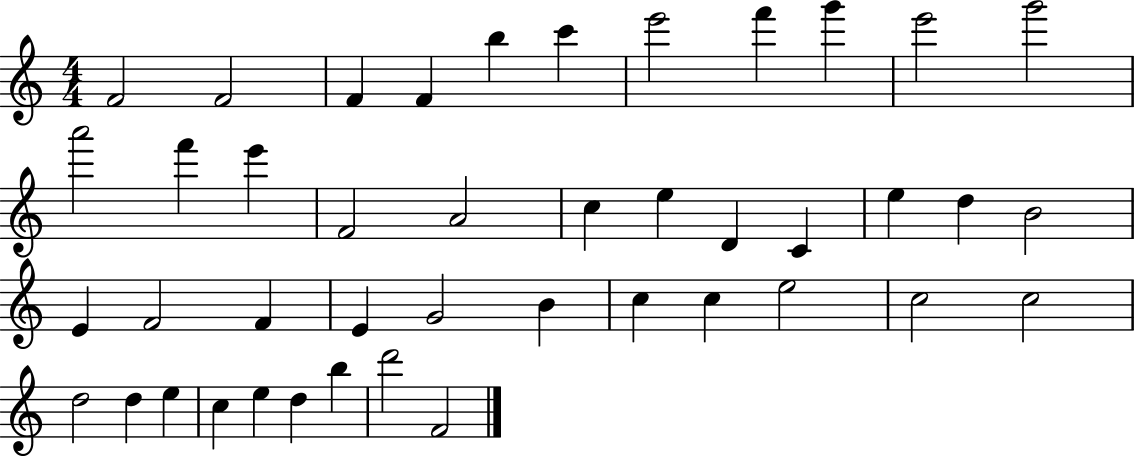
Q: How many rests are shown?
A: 0